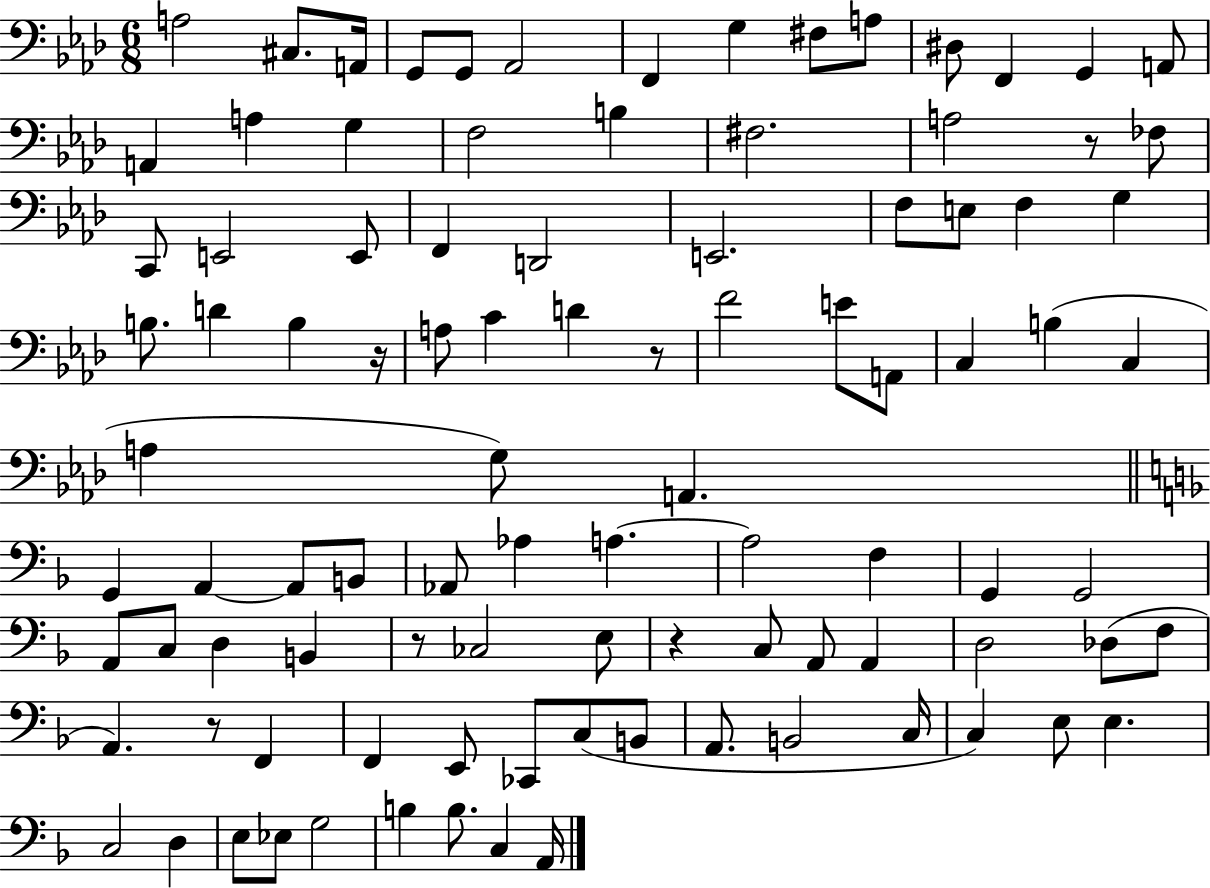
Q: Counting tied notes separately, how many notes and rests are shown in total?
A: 98